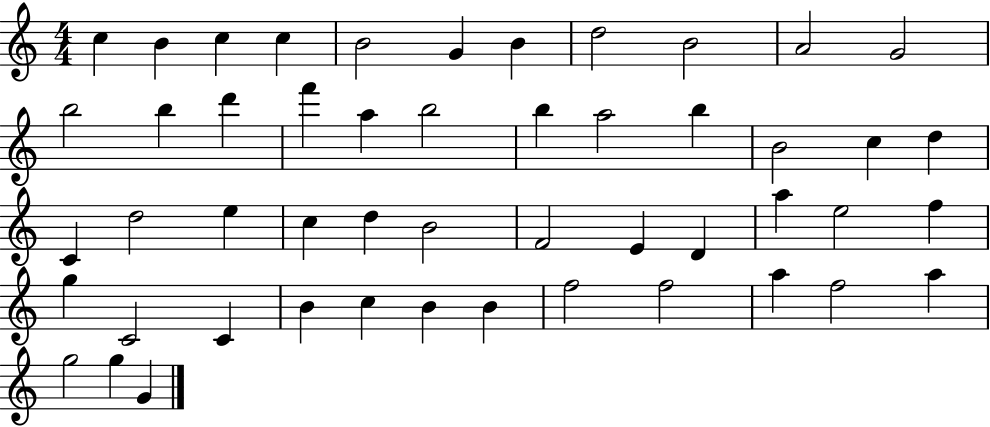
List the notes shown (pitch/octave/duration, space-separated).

C5/q B4/q C5/q C5/q B4/h G4/q B4/q D5/h B4/h A4/h G4/h B5/h B5/q D6/q F6/q A5/q B5/h B5/q A5/h B5/q B4/h C5/q D5/q C4/q D5/h E5/q C5/q D5/q B4/h F4/h E4/q D4/q A5/q E5/h F5/q G5/q C4/h C4/q B4/q C5/q B4/q B4/q F5/h F5/h A5/q F5/h A5/q G5/h G5/q G4/q